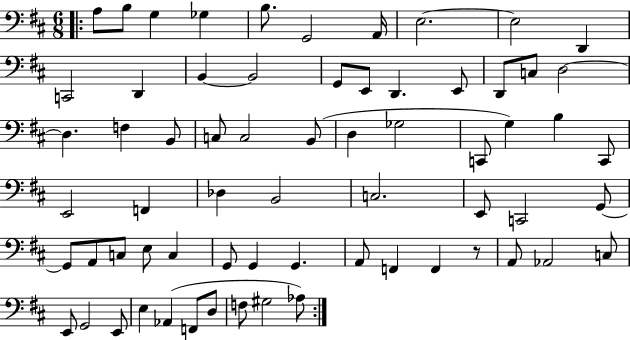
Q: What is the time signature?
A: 6/8